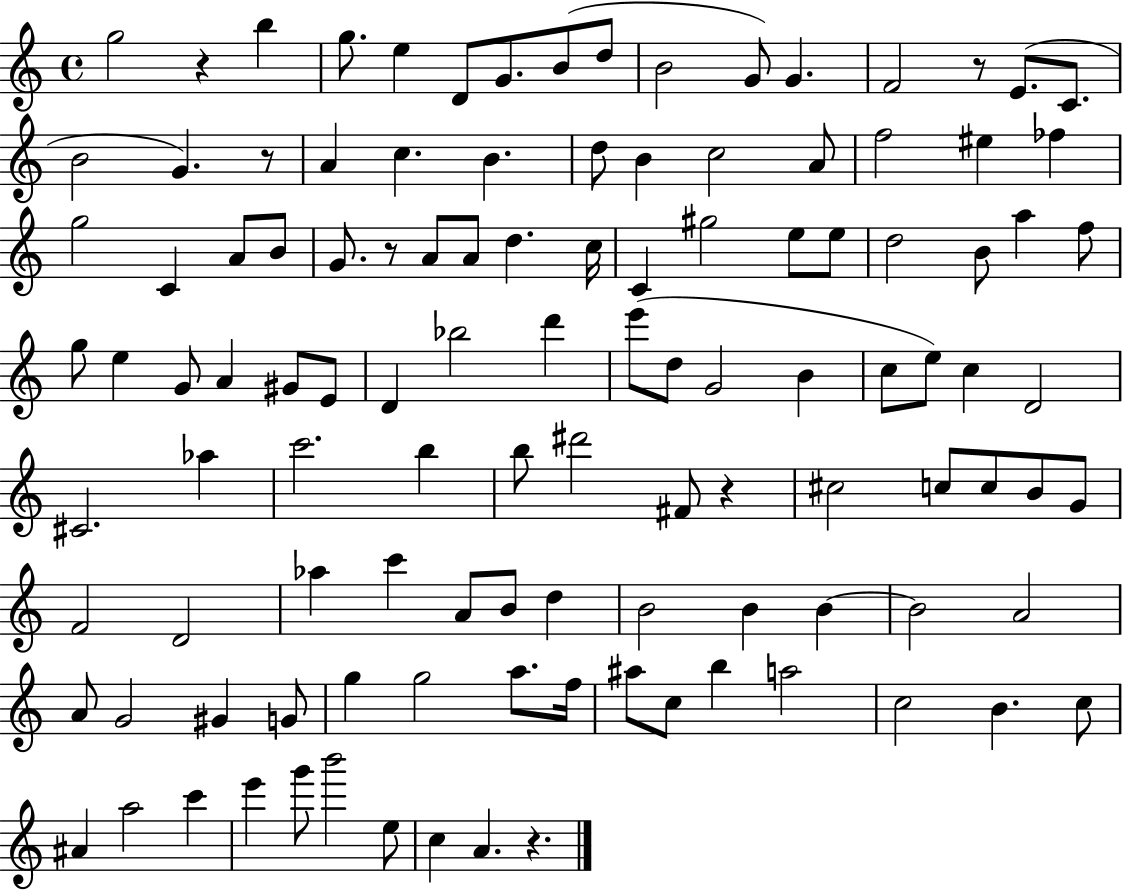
G5/h R/q B5/q G5/e. E5/q D4/e G4/e. B4/e D5/e B4/h G4/e G4/q. F4/h R/e E4/e. C4/e. B4/h G4/q. R/e A4/q C5/q. B4/q. D5/e B4/q C5/h A4/e F5/h E#5/q Fb5/q G5/h C4/q A4/e B4/e G4/e. R/e A4/e A4/e D5/q. C5/s C4/q G#5/h E5/e E5/e D5/h B4/e A5/q F5/e G5/e E5/q G4/e A4/q G#4/e E4/e D4/q Bb5/h D6/q E6/e D5/e G4/h B4/q C5/e E5/e C5/q D4/h C#4/h. Ab5/q C6/h. B5/q B5/e D#6/h F#4/e R/q C#5/h C5/e C5/e B4/e G4/e F4/h D4/h Ab5/q C6/q A4/e B4/e D5/q B4/h B4/q B4/q B4/h A4/h A4/e G4/h G#4/q G4/e G5/q G5/h A5/e. F5/s A#5/e C5/e B5/q A5/h C5/h B4/q. C5/e A#4/q A5/h C6/q E6/q G6/e B6/h E5/e C5/q A4/q. R/q.